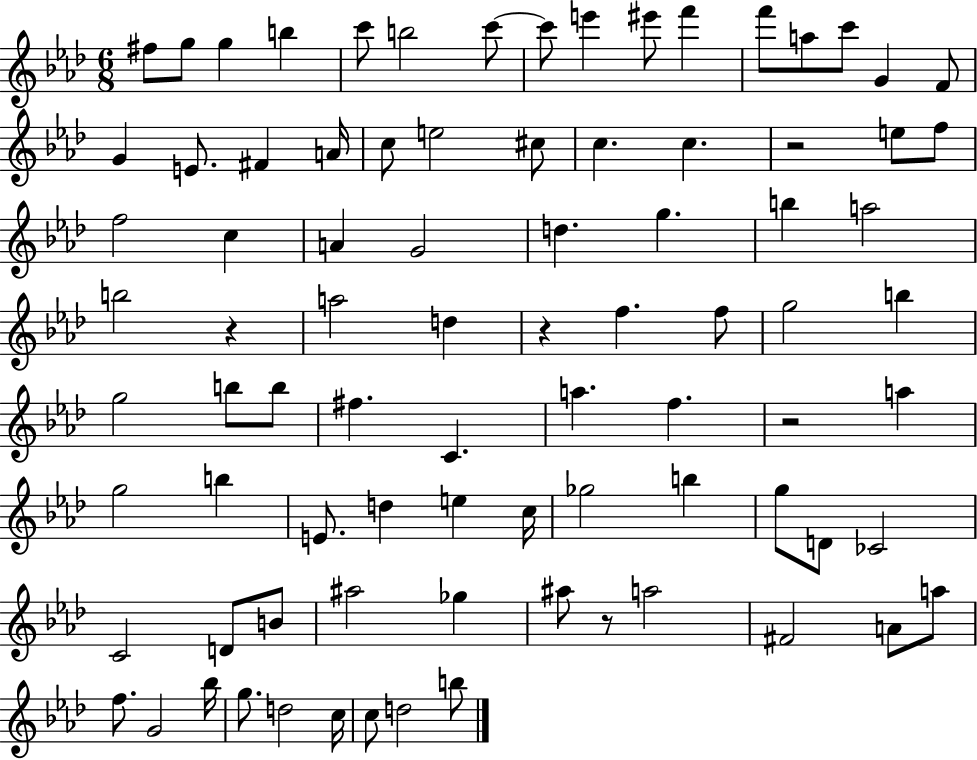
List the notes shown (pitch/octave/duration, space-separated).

F#5/e G5/e G5/q B5/q C6/e B5/h C6/e C6/e E6/q E#6/e F6/q F6/e A5/e C6/e G4/q F4/e G4/q E4/e. F#4/q A4/s C5/e E5/h C#5/e C5/q. C5/q. R/h E5/e F5/e F5/h C5/q A4/q G4/h D5/q. G5/q. B5/q A5/h B5/h R/q A5/h D5/q R/q F5/q. F5/e G5/h B5/q G5/h B5/e B5/e F#5/q. C4/q. A5/q. F5/q. R/h A5/q G5/h B5/q E4/e. D5/q E5/q C5/s Gb5/h B5/q G5/e D4/e Cb4/h C4/h D4/e B4/e A#5/h Gb5/q A#5/e R/e A5/h F#4/h A4/e A5/e F5/e. G4/h Bb5/s G5/e. D5/h C5/s C5/e D5/h B5/e